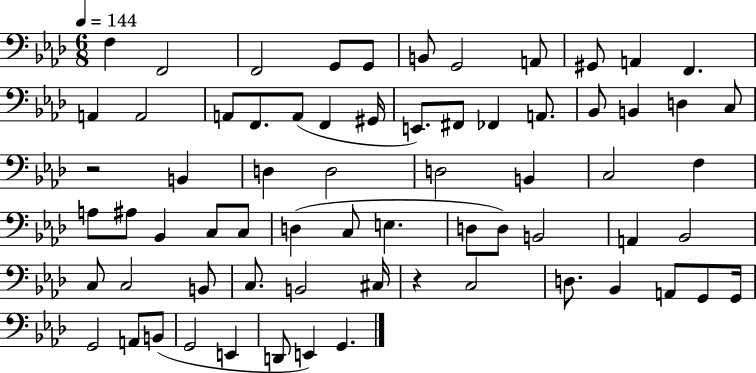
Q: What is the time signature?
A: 6/8